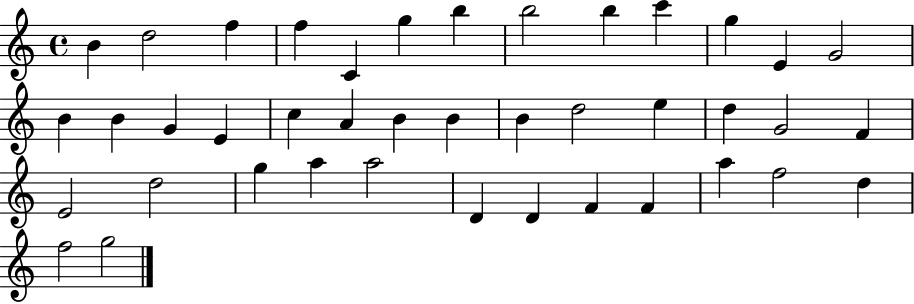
X:1
T:
M:C
L:1/8
K:C
B2 d4 f2 | f2 C2 g2 b2 | b4 b2 c'2 | g2 E2 G4 |
B2 B2 G2 E2 | c2 A2 B2 B2 | B2 d4 e2 | d2 G4 F2 |
E4 d4 | g2 a2 a4 | D2 D2 F2 F2 | a2 f4 d2 |
f4 g4 |]